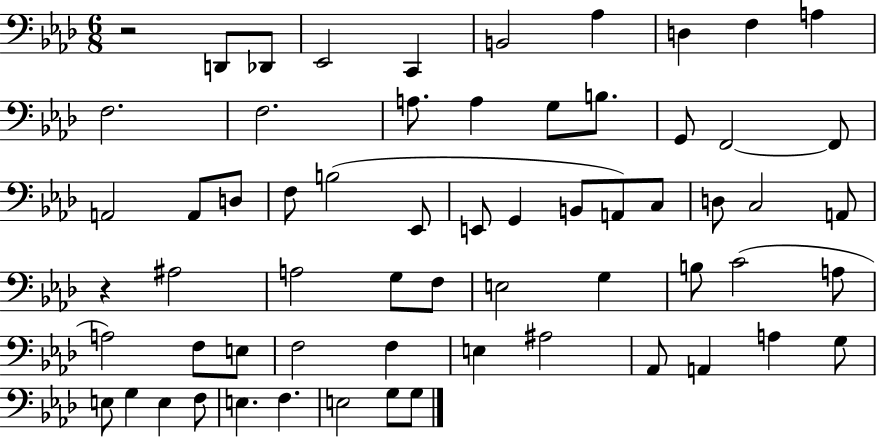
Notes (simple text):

R/h D2/e Db2/e Eb2/h C2/q B2/h Ab3/q D3/q F3/q A3/q F3/h. F3/h. A3/e. A3/q G3/e B3/e. G2/e F2/h F2/e A2/h A2/e D3/e F3/e B3/h Eb2/e E2/e G2/q B2/e A2/e C3/e D3/e C3/h A2/e R/q A#3/h A3/h G3/e F3/e E3/h G3/q B3/e C4/h A3/e A3/h F3/e E3/e F3/h F3/q E3/q A#3/h Ab2/e A2/q A3/q G3/e E3/e G3/q E3/q F3/e E3/q. F3/q. E3/h G3/e G3/e